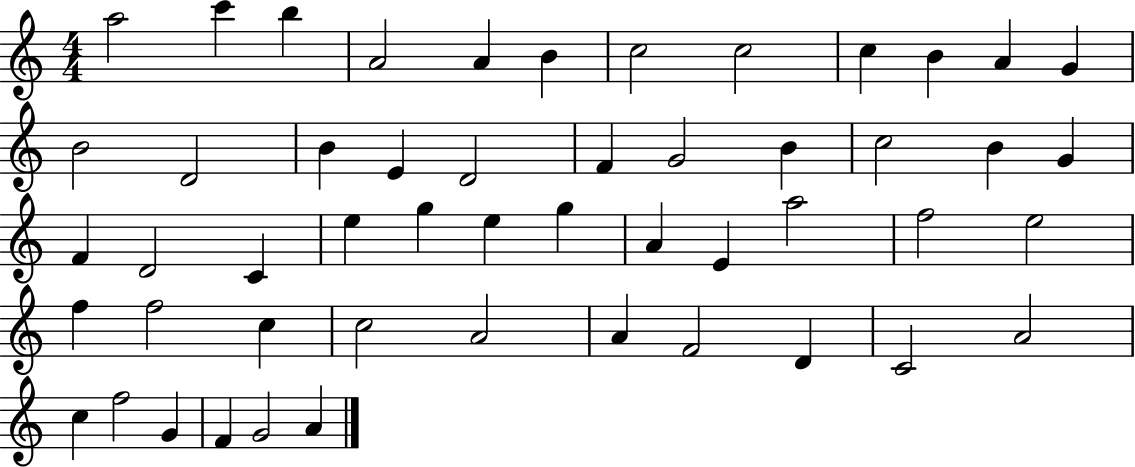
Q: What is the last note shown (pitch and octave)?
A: A4